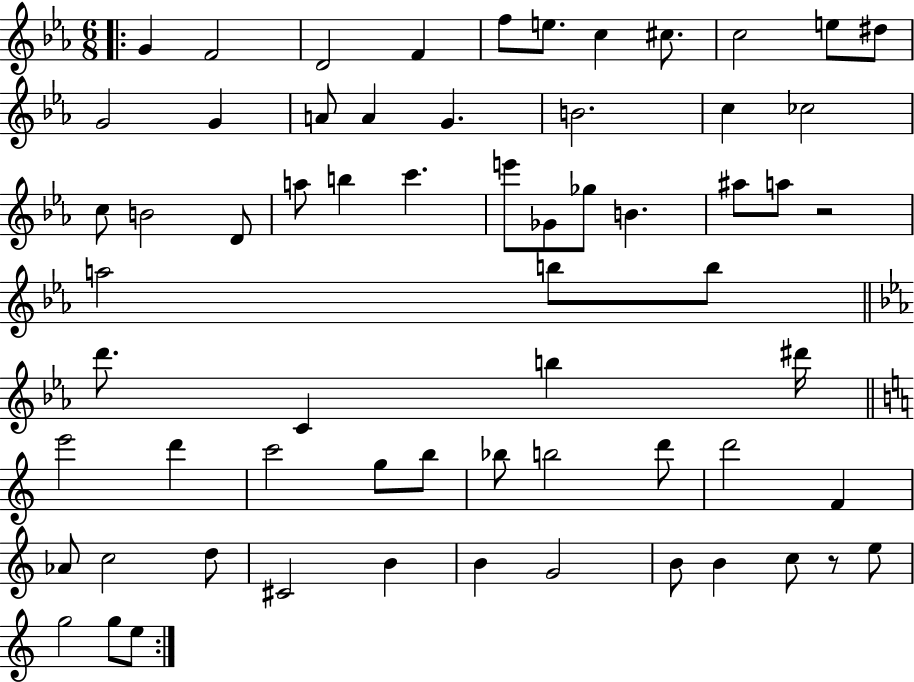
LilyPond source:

{
  \clef treble
  \numericTimeSignature
  \time 6/8
  \key ees \major
  \repeat volta 2 { \bar ".|:" g'4 f'2 | d'2 f'4 | f''8 e''8. c''4 cis''8. | c''2 e''8 dis''8 | \break g'2 g'4 | a'8 a'4 g'4. | b'2. | c''4 ces''2 | \break c''8 b'2 d'8 | a''8 b''4 c'''4. | e'''8 ges'8 ges''8 b'4. | ais''8 a''8 r2 | \break a''2 b''8 b''8 | \bar "||" \break \key c \minor d'''8. c'4 b''4 dis'''16 | \bar "||" \break \key c \major e'''2 d'''4 | c'''2 g''8 b''8 | bes''8 b''2 d'''8 | d'''2 f'4 | \break aes'8 c''2 d''8 | cis'2 b'4 | b'4 g'2 | b'8 b'4 c''8 r8 e''8 | \break g''2 g''8 e''8 | }
}